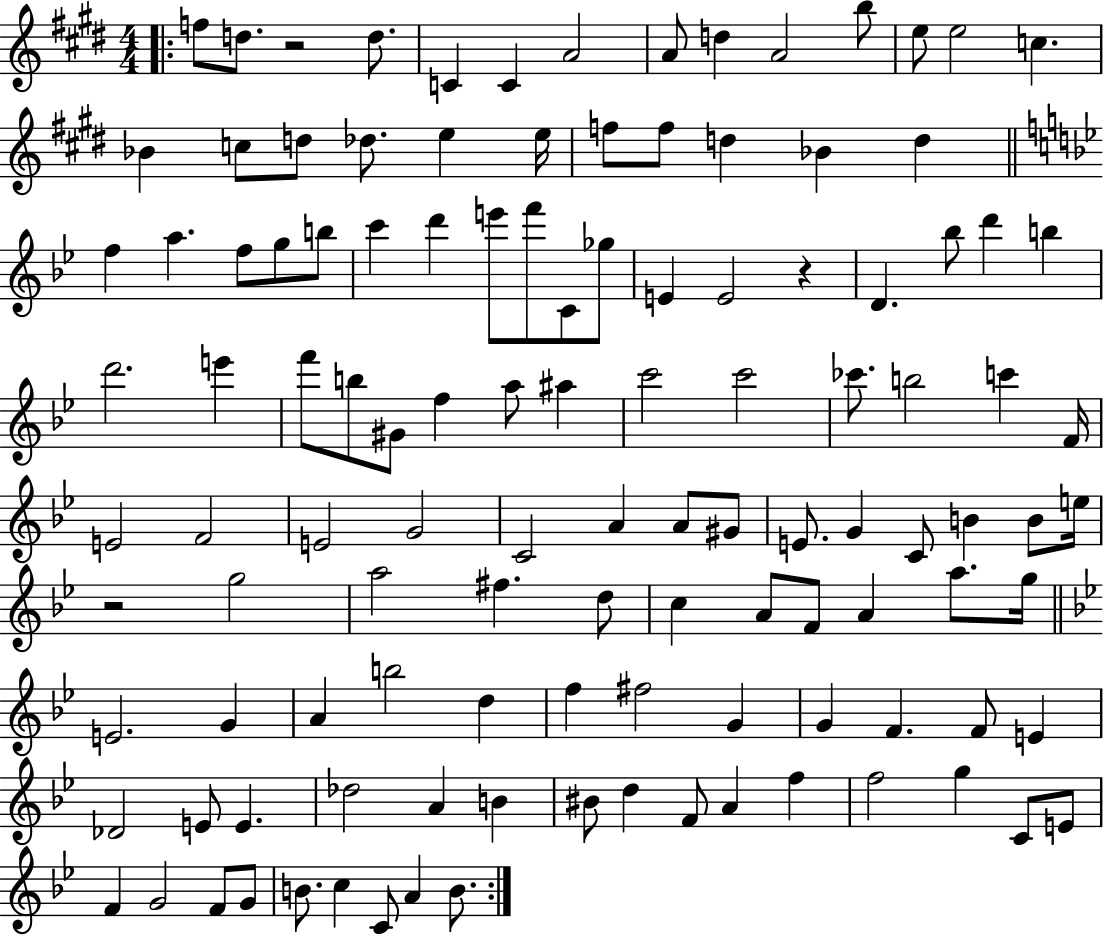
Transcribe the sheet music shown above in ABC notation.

X:1
T:
M:4/4
L:1/8
K:E
|: =f =d3/2 z4 =d3/2 | =C2 =C2 A4 | A =d2 A4 b | e e4 =c3 |
_B2 =c =d _d3/2 e2 e/2 | =f =f =d2 _B2 =d2 ||
K:Bb
f2 a3 f g =b | c'2 d'2 =e' f' C _g | =E2 =E4 z2 | D3 b d'2 =b2 |
d'6 =e'2 | f' =b ^G f2 a ^a2 | c'4 c'4 | _c'3/2 =b4 =c'2 F/2 |
=E4 F4 | =E4 G4 | C4 A2 A ^G | =E3/2 G2 C =B2 =B =e/2 |
z4 g4 | a4 ^f3 d | c2 A F A2 a3/2 g/2 ||
K:Gm
=E6 G2 | A2 =b4 d2 | f2 ^f4 G2 | G2 F3 F =E2 |
_D4 =E =E3 | _d4 A2 =B2 | ^B d2 F A2 f2 | f4 g2 C =E |
F2 G4 F G | =B3/2 c2 C A2 =B3/2 :|